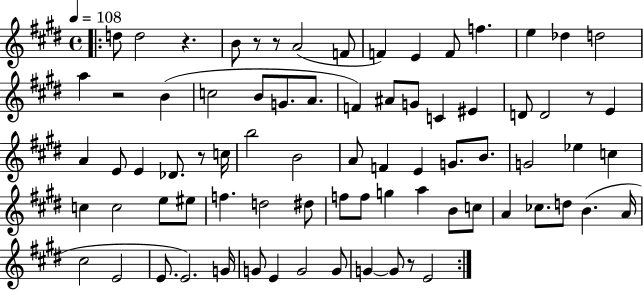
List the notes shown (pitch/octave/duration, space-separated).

D5/e D5/h R/q. B4/e R/e R/e A4/h F4/e F4/q E4/q F4/e F5/q. E5/q Db5/q D5/h A5/q R/h B4/q C5/h B4/e G4/e. A4/e. F4/q A#4/e G4/e C4/q E#4/q D4/e D4/h R/e E4/q A4/q E4/e E4/q Db4/e. R/e C5/s B5/h B4/h A4/e F4/q E4/q G4/e. B4/e. G4/h Eb5/q C5/q C5/q C5/h E5/e E#5/e F5/q. D5/h D#5/e F5/e F5/e G5/q A5/q B4/e C5/e A4/q Cb5/e. D5/e B4/q. A4/s C#5/h E4/h E4/e. E4/h. G4/s G4/e E4/q G4/h G4/e G4/q G4/e R/e E4/h